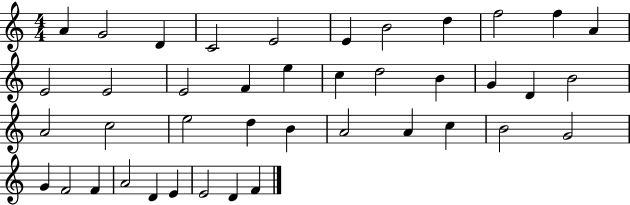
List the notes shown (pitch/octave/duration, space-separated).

A4/q G4/h D4/q C4/h E4/h E4/q B4/h D5/q F5/h F5/q A4/q E4/h E4/h E4/h F4/q E5/q C5/q D5/h B4/q G4/q D4/q B4/h A4/h C5/h E5/h D5/q B4/q A4/h A4/q C5/q B4/h G4/h G4/q F4/h F4/q A4/h D4/q E4/q E4/h D4/q F4/q